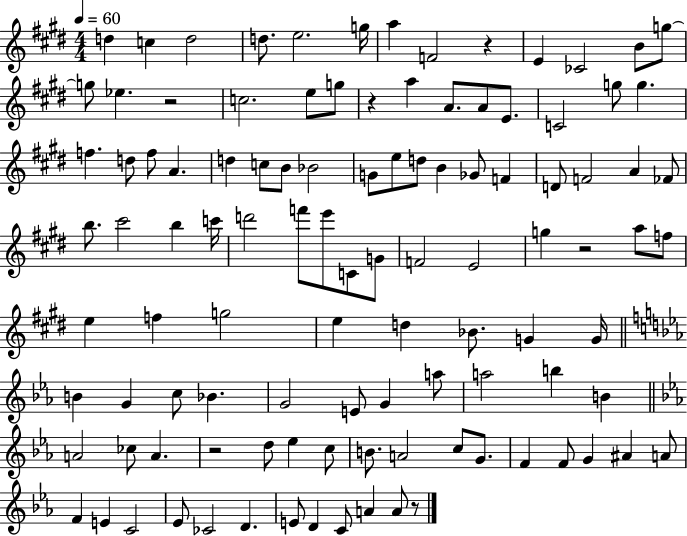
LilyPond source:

{
  \clef treble
  \numericTimeSignature
  \time 4/4
  \key e \major
  \tempo 4 = 60
  d''4 c''4 d''2 | d''8. e''2. g''16 | a''4 f'2 r4 | e'4 ces'2 b'8 g''8~ | \break g''8 ees''4. r2 | c''2. e''8 g''8 | r4 a''4 a'8. a'8 e'8. | c'2 g''8 g''4. | \break f''4. d''8 f''8 a'4. | d''4 c''8 b'8 bes'2 | g'8 e''8 d''8 b'4 ges'8 f'4 | d'8 f'2 a'4 fes'8 | \break b''8. cis'''2 b''4 c'''16 | d'''2 f'''8 e'''8 c'8 g'8 | f'2 e'2 | g''4 r2 a''8 f''8 | \break e''4 f''4 g''2 | e''4 d''4 bes'8. g'4 g'16 | \bar "||" \break \key c \minor b'4 g'4 c''8 bes'4. | g'2 e'8 g'4 a''8 | a''2 b''4 b'4 | \bar "||" \break \key ees \major a'2 ces''8 a'4. | r2 d''8 ees''4 c''8 | b'8. a'2 c''8 g'8. | f'4 f'8 g'4 ais'4 a'8 | \break f'4 e'4 c'2 | ees'8 ces'2 d'4. | e'8 d'4 c'8 a'4 a'8 r8 | \bar "|."
}